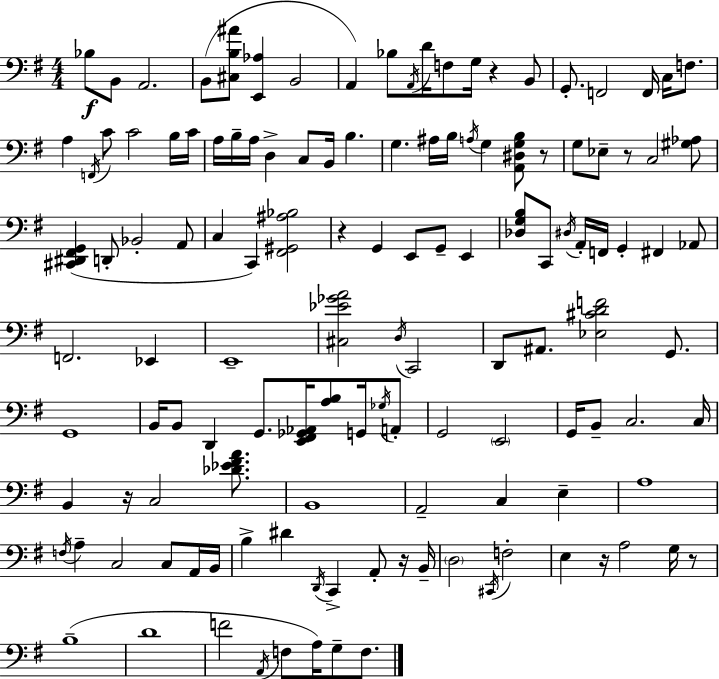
X:1
T:
M:4/4
L:1/8
K:G clef=bass
!f!_B, =B,, A,,6 | (B,, [^C,B,^A] [E,,_A,]2 B,,4 | A,,2) _B, {/A,,/2} D/2 =F, G,/2 z2 =B,, | .G,,3/2 =F,,4 =F,,/2 C,/2 =F,3/2 |
A,2 {/=F,,/2} C C4 B,/2 C/2 | A,/2 !tenuto!B,/2 A,/2 !accent!D,2 C, B,,/2 B,3 | G,3 ^A,/2 B,/2 {/=A,/2} G,2 [=A,,^D,G,B,] z | G, !tenuto!_E, z C,4 [^G,_A,] |
([^C,,^D,,F,,G,,]2 .=D,, ._B,,4 A,, | C,2 C,,2) [F,,^G,,^A,_B,]4 | z2 G,,2 E,, !tenuto!G,, E,,2 | [_D,G,B,] C,, {/^D,/2} .A,,/2 =F,,/2 .G,,2 ^F,,2 _A,, |
=F,,6 _E,,2 | !tenuto!E,,8 | [^C,_E_GA]4 {/D,/2} =C,,4 | D,, ^A,,3/2 [_E,^CD=F]4 G,,3/2 |
G,,8 | B,,/2 B,, D,,2 G,,3/2 [E,,F,,_G,,_A,,]/2 [=A,B,] =G,,/2 {/_G,/2} .=A,, | G,,4 E,,4 | G,,/2 !tenuto!B,, C,6 C,/2 |
B,,2 z/2 C,4 [_D_EFA]3/2 | B,,8 | !tenuto!A,,4 C,2 !tenuto!E,2 | A,8 |
{/=F,/2} !tenuto!A,2 C,4 C, A,,/2 B,,/2 | !accent!B,2 ^D2 {/=D,,/2} !accent!C,,2 .A,, z/2 !tenuto!B,,/2 | D,4 {/^C,,/2} .=F,4 | E,2 z/2 A,4 G,/2 z |
(!tenuto!B,8 | D8 | =F4 {/A,,/2} =F, A,/2) !tenuto!G, =F,3/2 |]